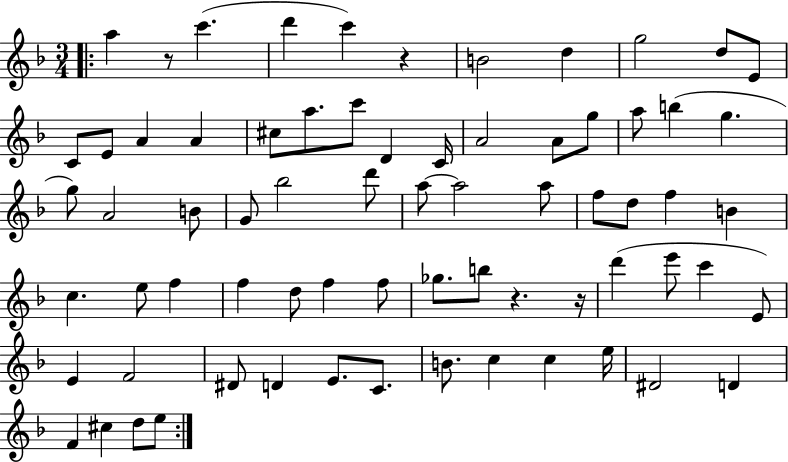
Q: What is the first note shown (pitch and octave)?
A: A5